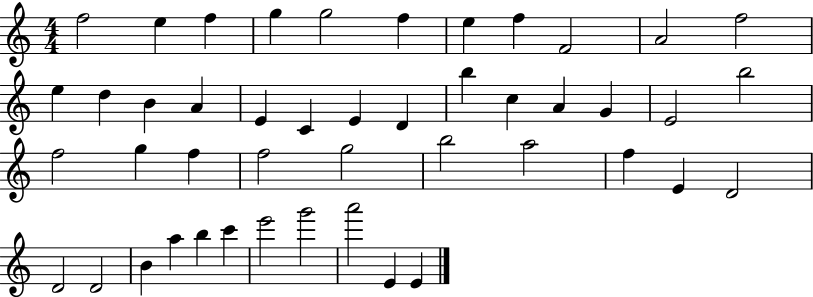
{
  \clef treble
  \numericTimeSignature
  \time 4/4
  \key c \major
  f''2 e''4 f''4 | g''4 g''2 f''4 | e''4 f''4 f'2 | a'2 f''2 | \break e''4 d''4 b'4 a'4 | e'4 c'4 e'4 d'4 | b''4 c''4 a'4 g'4 | e'2 b''2 | \break f''2 g''4 f''4 | f''2 g''2 | b''2 a''2 | f''4 e'4 d'2 | \break d'2 d'2 | b'4 a''4 b''4 c'''4 | e'''2 g'''2 | a'''2 e'4 e'4 | \break \bar "|."
}